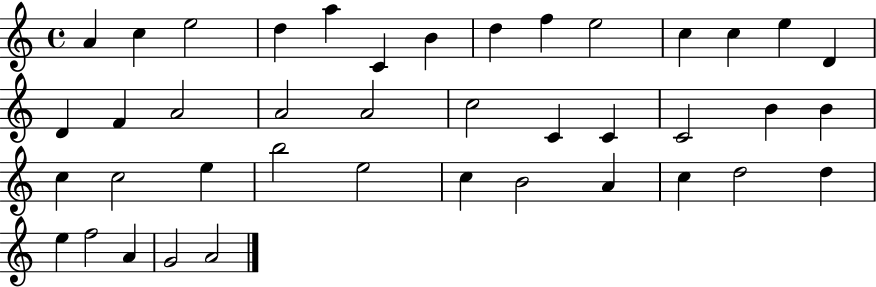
X:1
T:
M:C
L:1/8
K:C
A2 c2 e4 | d2 a2 C2 B2 | d2 f2 e4 | c2 c2 e2 D2 |
D2 F2 A4 | A4 A4 | c4 C2 C2 | C4 B2 B2 |
c2 c4 e2 | b4 e4 | c2 B4 A2 | c2 d4 d2 |
e2 f4 A2 | G4 A4 |]